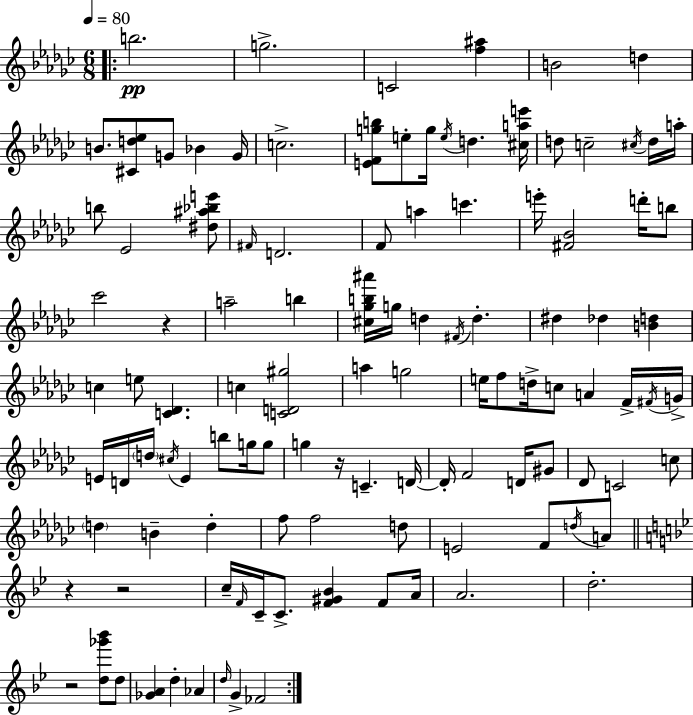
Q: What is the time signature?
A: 6/8